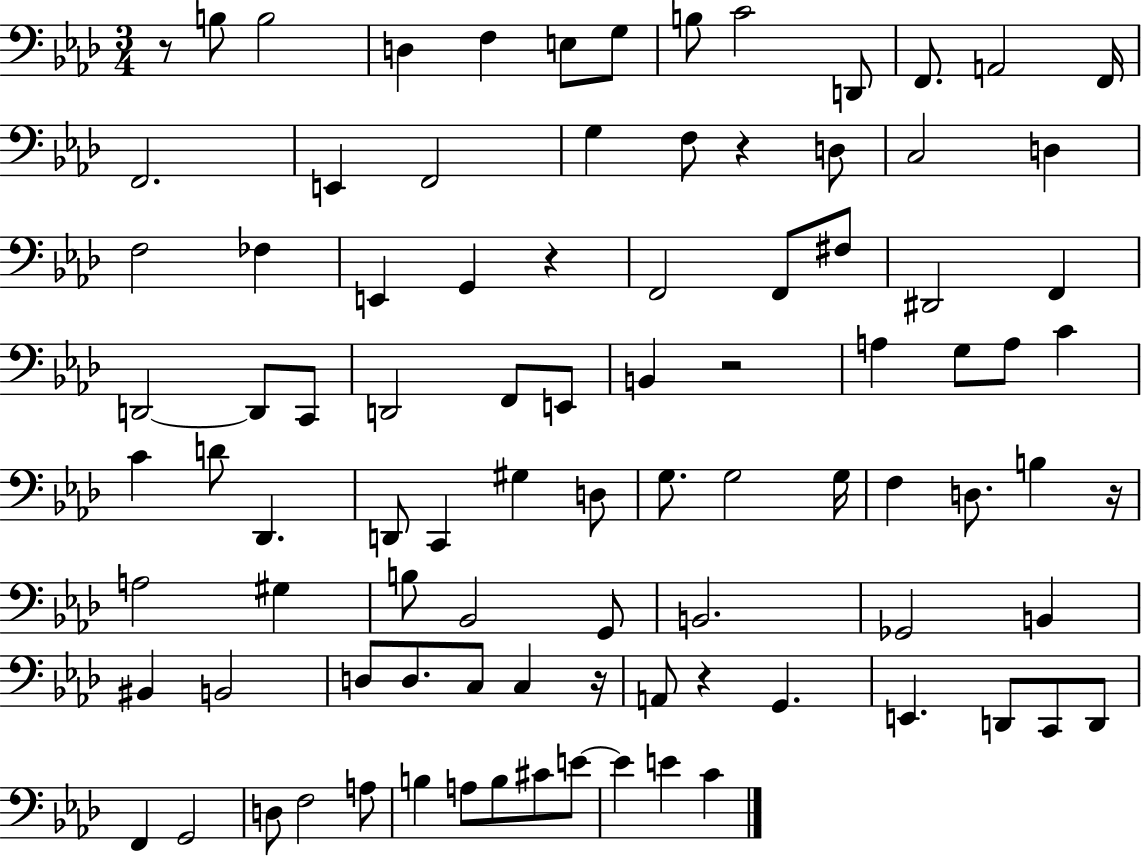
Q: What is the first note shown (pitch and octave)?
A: B3